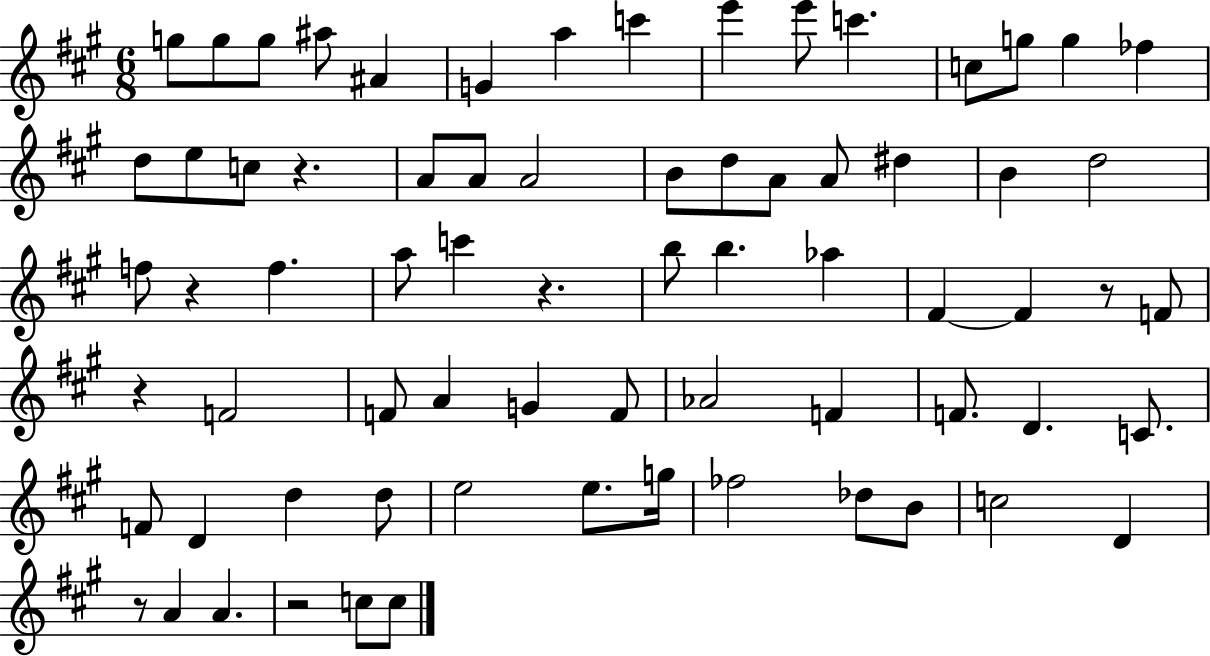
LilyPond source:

{
  \clef treble
  \numericTimeSignature
  \time 6/8
  \key a \major
  g''8 g''8 g''8 ais''8 ais'4 | g'4 a''4 c'''4 | e'''4 e'''8 c'''4. | c''8 g''8 g''4 fes''4 | \break d''8 e''8 c''8 r4. | a'8 a'8 a'2 | b'8 d''8 a'8 a'8 dis''4 | b'4 d''2 | \break f''8 r4 f''4. | a''8 c'''4 r4. | b''8 b''4. aes''4 | fis'4~ fis'4 r8 f'8 | \break r4 f'2 | f'8 a'4 g'4 f'8 | aes'2 f'4 | f'8. d'4. c'8. | \break f'8 d'4 d''4 d''8 | e''2 e''8. g''16 | fes''2 des''8 b'8 | c''2 d'4 | \break r8 a'4 a'4. | r2 c''8 c''8 | \bar "|."
}